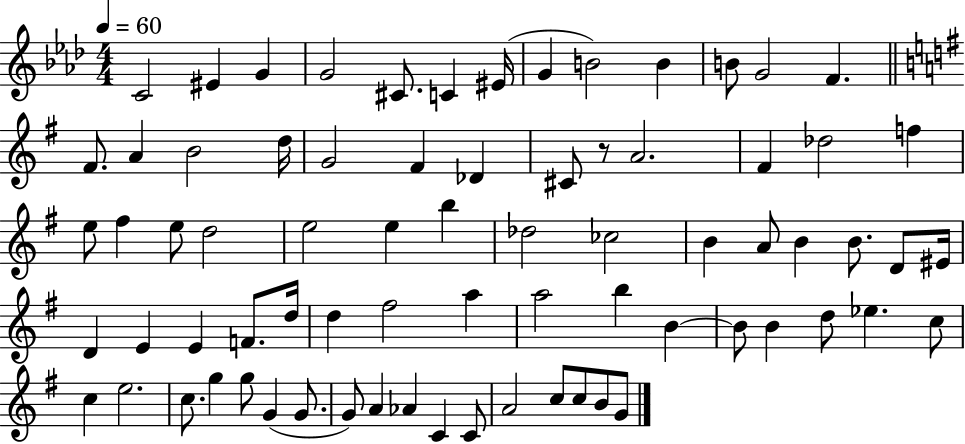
X:1
T:
M:4/4
L:1/8
Q:1/4=60
K:Ab
C4 ^E2 G2 | G4 ^C3/2 =C2 (^E/2 | G2 =B4) =B2 | =B G4 F3 ||
K:G
F3/2 A2 B4 d/2 | G4 F2 _D2 | ^C z A6 | F2 _d4 =f2 |
e f2 e d4 | e4 e2 b2 | _d4 _c4 | B2 A B2 B3/2 D ^E/2 |
D2 E2 E2 =F3/2 d/2 | d2 f4 a2 | a4 b2 B2- | B B2 d _e3 c |
c2 e6 | c3/2 g2 g (G2 G3/2 | G) A2 _A2 C2 C | A4 c c B G |]